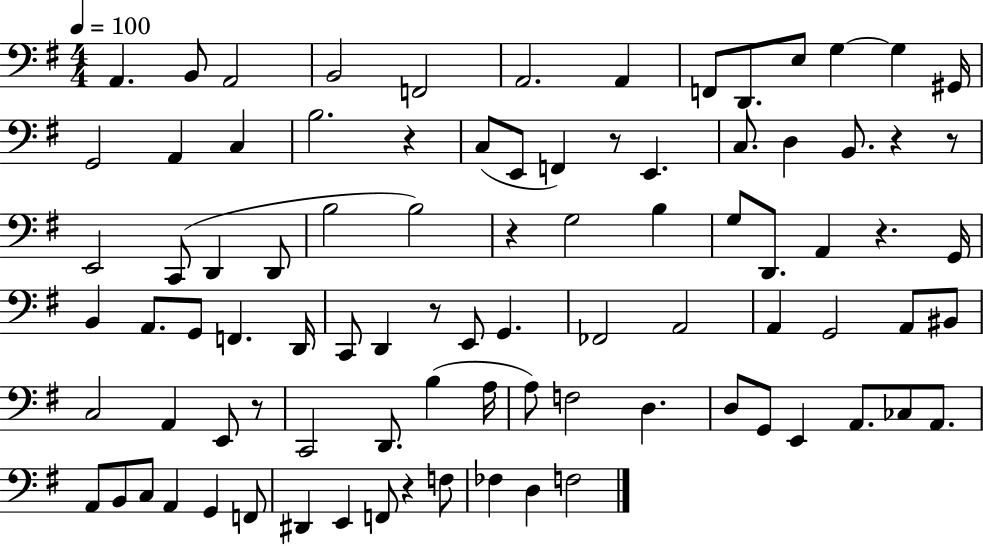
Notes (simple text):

A2/q. B2/e A2/h B2/h F2/h A2/h. A2/q F2/e D2/e. E3/e G3/q G3/q G#2/s G2/h A2/q C3/q B3/h. R/q C3/e E2/e F2/q R/e E2/q. C3/e. D3/q B2/e. R/q R/e E2/h C2/e D2/q D2/e B3/h B3/h R/q G3/h B3/q G3/e D2/e. A2/q R/q. G2/s B2/q A2/e. G2/e F2/q. D2/s C2/e D2/q R/e E2/e G2/q. Fb2/h A2/h A2/q G2/h A2/e B#2/e C3/h A2/q E2/e R/e C2/h D2/e. B3/q A3/s A3/e F3/h D3/q. D3/e G2/e E2/q A2/e. Cb3/e A2/e. A2/e B2/e C3/e A2/q G2/q F2/e D#2/q E2/q F2/e R/q F3/e Fb3/q D3/q F3/h